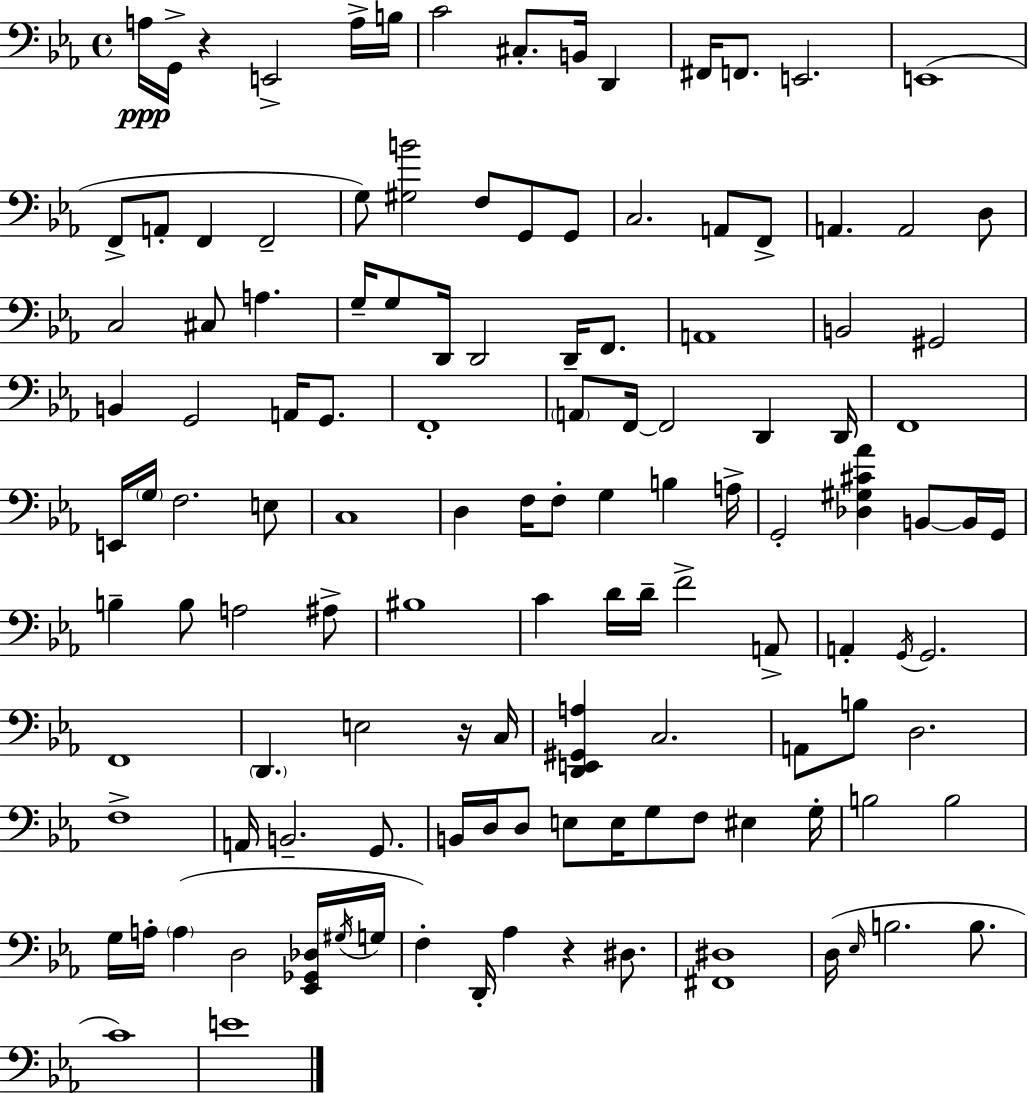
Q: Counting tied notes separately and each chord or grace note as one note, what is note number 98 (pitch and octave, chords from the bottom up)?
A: E3